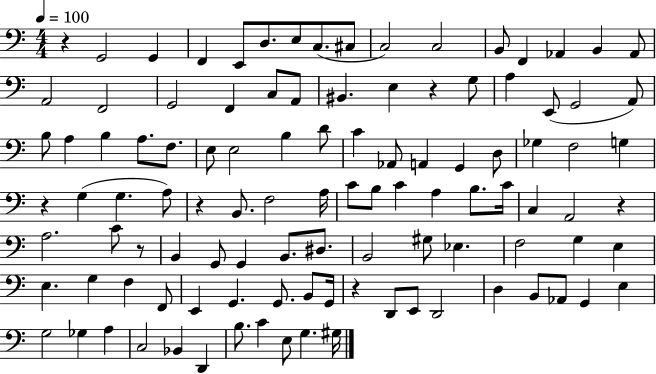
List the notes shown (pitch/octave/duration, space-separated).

R/q G2/h G2/q F2/q E2/e D3/e. E3/e C3/e. C#3/e C3/h C3/h B2/e F2/q Ab2/q B2/q Ab2/e A2/h F2/h G2/h F2/q C3/e A2/e B#2/q. E3/q R/q G3/e A3/q E2/e G2/h A2/e B3/e A3/q B3/q A3/e. F3/e. E3/e E3/h B3/q D4/e C4/q Ab2/e A2/q G2/q D3/e Gb3/q F3/h G3/q R/q G3/q G3/q. A3/e R/q B2/e. F3/h A3/s C4/e B3/e C4/q A3/q B3/e. C4/s C3/q A2/h R/q A3/h. C4/e R/e B2/q G2/e G2/q B2/e. D#3/e. B2/h G#3/e Eb3/q. F3/h G3/q E3/q E3/q. G3/q F3/q F2/e E2/q G2/q. G2/e. B2/e G2/s R/q D2/e E2/e D2/h D3/q B2/e Ab2/e G2/q E3/q G3/h Gb3/q A3/q C3/h Bb2/q D2/q B3/e. C4/q E3/e G3/q. G#3/s